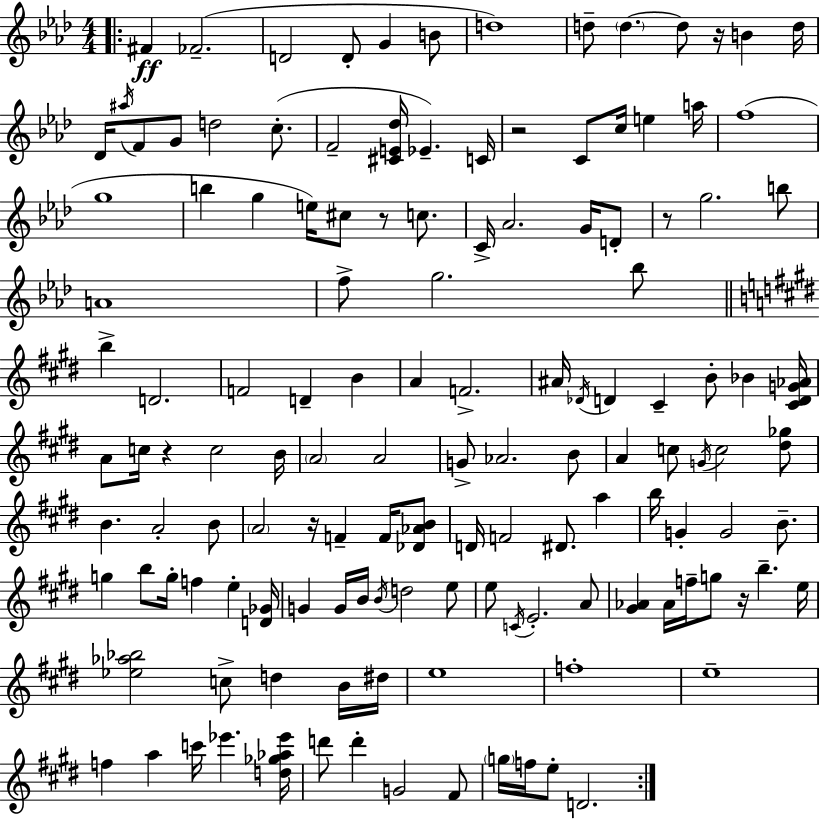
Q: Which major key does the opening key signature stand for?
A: Ab major